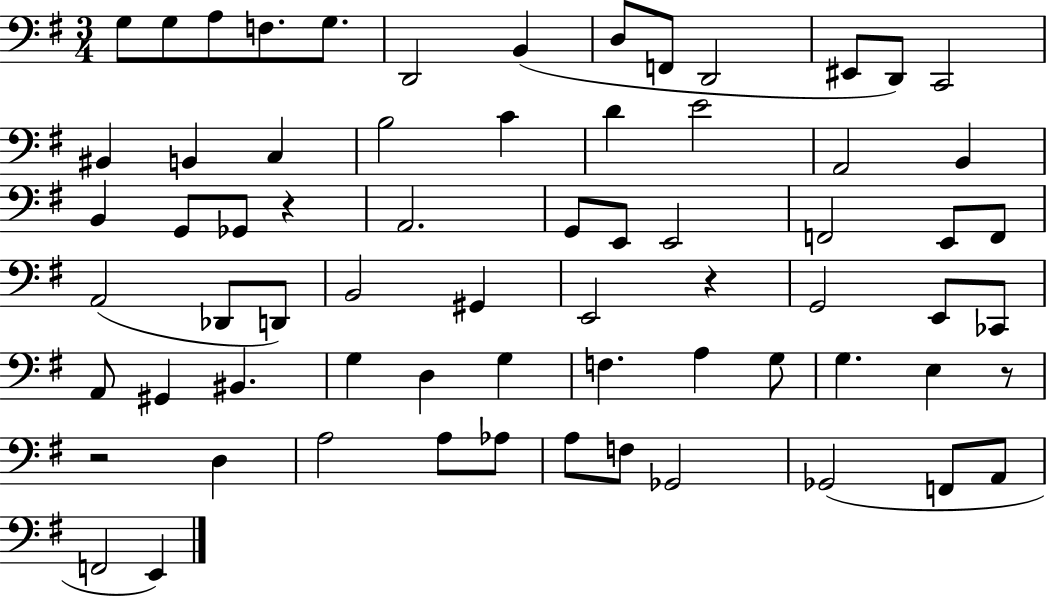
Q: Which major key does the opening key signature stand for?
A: G major